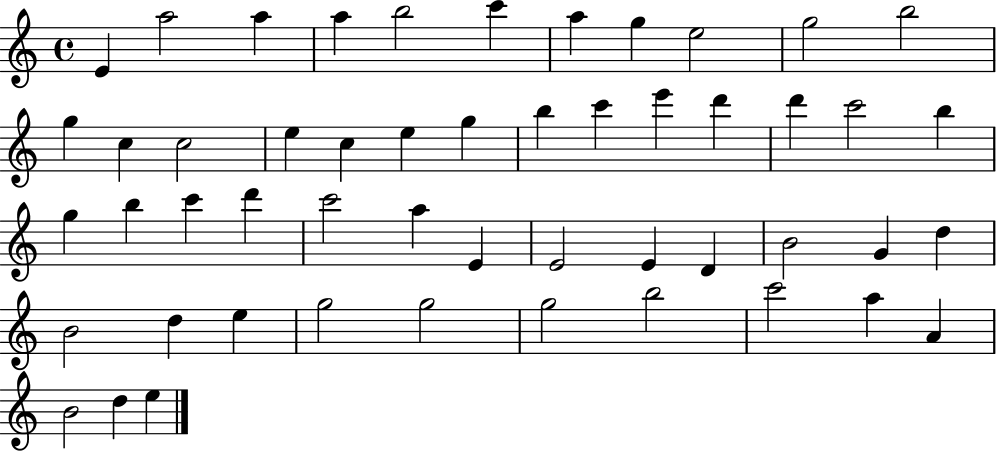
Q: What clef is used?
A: treble